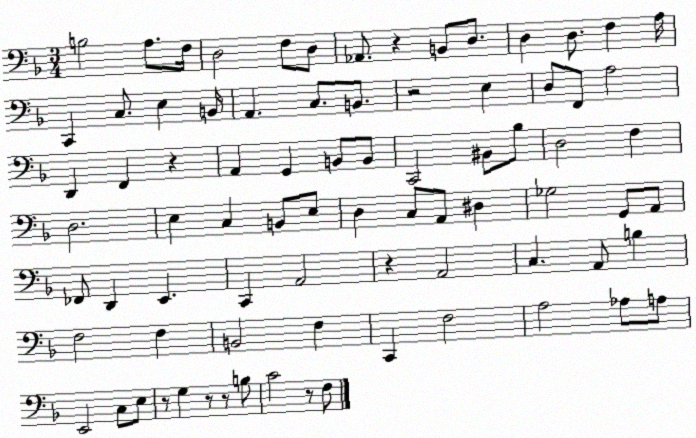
X:1
T:
M:3/4
L:1/8
K:F clef=bass
=B,4 A,3/2 F,/2 | D,4 F, D, | _A,,3/2 z2 =B,, D,3/2 | D,2 D,3/2 F,2 A,/2 |
C,,2 C,3/2 E,2 =B,,/2 | A,,3 C,3/2 =B,,3/2 | z4 E,2 | D, F,, A,4 |
D,,2 F,,2 z2 | A,,2 G,,2 =B,, =B,, | C,,4 ^B,, _B, | D,4 F,2 |
D,6 | E,2 C,2 =B,, E, | D,2 C, A,, ^D,2 | _G,4 =G,, A,, |
_F,, D,,2 E,,3 | C,,2 A,,4 | z2 A,,4 | C,3 A,, =B,2 |
F,4 F,2 | =B,,4 F,2 | C,,2 F,4 | A,4 _A, =A, |
E,,4 C, E, | z G,2 z z =B, | C4 z F, |]